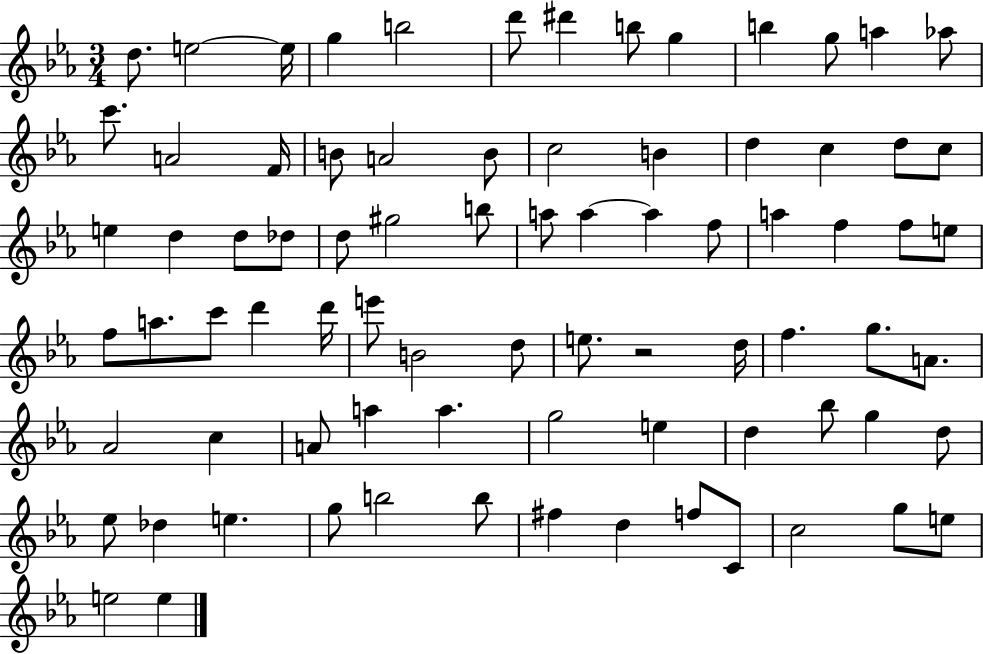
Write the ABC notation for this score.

X:1
T:
M:3/4
L:1/8
K:Eb
d3/2 =e4- =e/2 | g2 =b4 | d' ^d'2 =b g2 | =b2 g =a2 _a |
c'3/2 =A4 F/2 | =B =A4 =B | c4 =B2 | d2 c2 d c |
=e2 d2 d _d | d ^g4 =b | =a =a2- =a2 f | =a2 f2 f =e |
f =a3/2 c' d'2 d'/2 | =e' =B4 d | =e3/2 z4 d/2 | f3 g3/2 =A3/2 |
A4 c2 | =A =a2 =a3 | g4 =e2 | d2 b g2 d |
e _d2 =e3 | g =b4 =b | ^f2 d2 =f C | c4 g =e |
=e4 =e2 |]